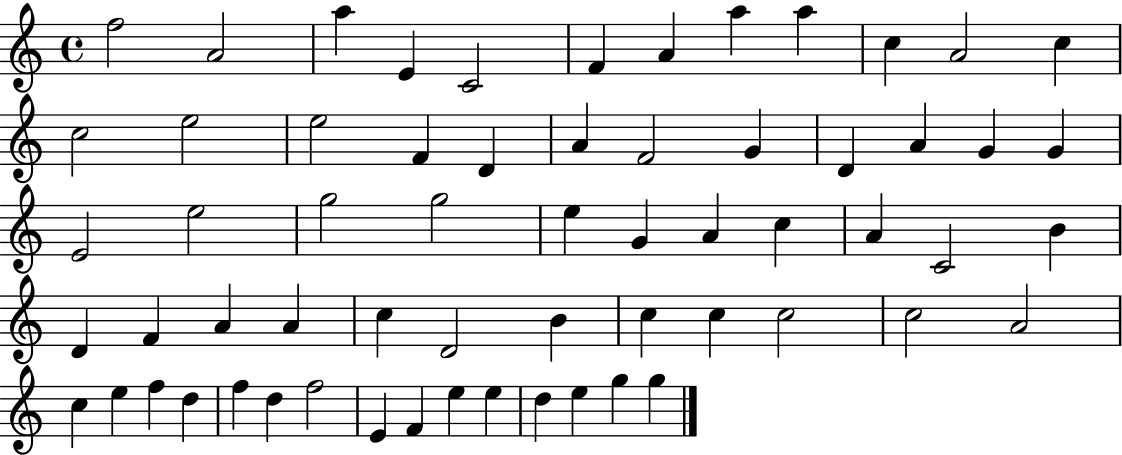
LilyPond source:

{
  \clef treble
  \time 4/4
  \defaultTimeSignature
  \key c \major
  f''2 a'2 | a''4 e'4 c'2 | f'4 a'4 a''4 a''4 | c''4 a'2 c''4 | \break c''2 e''2 | e''2 f'4 d'4 | a'4 f'2 g'4 | d'4 a'4 g'4 g'4 | \break e'2 e''2 | g''2 g''2 | e''4 g'4 a'4 c''4 | a'4 c'2 b'4 | \break d'4 f'4 a'4 a'4 | c''4 d'2 b'4 | c''4 c''4 c''2 | c''2 a'2 | \break c''4 e''4 f''4 d''4 | f''4 d''4 f''2 | e'4 f'4 e''4 e''4 | d''4 e''4 g''4 g''4 | \break \bar "|."
}